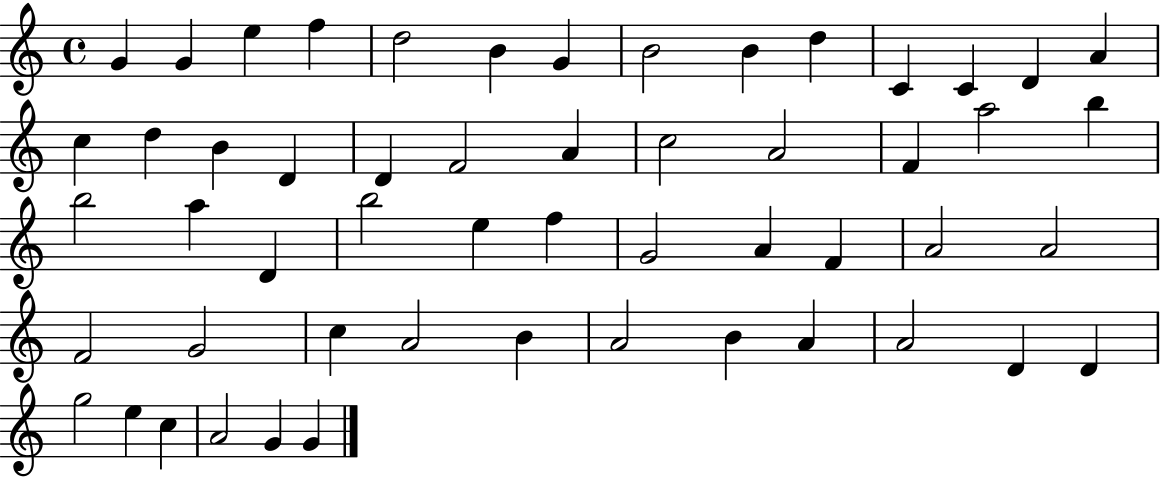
X:1
T:
M:C
L:1/8
K:C
G2 G2 e2 f2 | d4 B2 G2 | B4 B2 d2 | C2 C2 D2 A2 |
c2 d2 B2 D2 | D2 F4 A2 | c4 A4 | F2 a4 b2 |
b4 a2 D2 | b4 e2 f2 | G4 A2 F2 | A4 A4 |
F4 G4 | c2 A4 B2 | A4 B2 A2 | A4 D2 D2 |
g4 e2 c2 | A4 G2 G2 |]